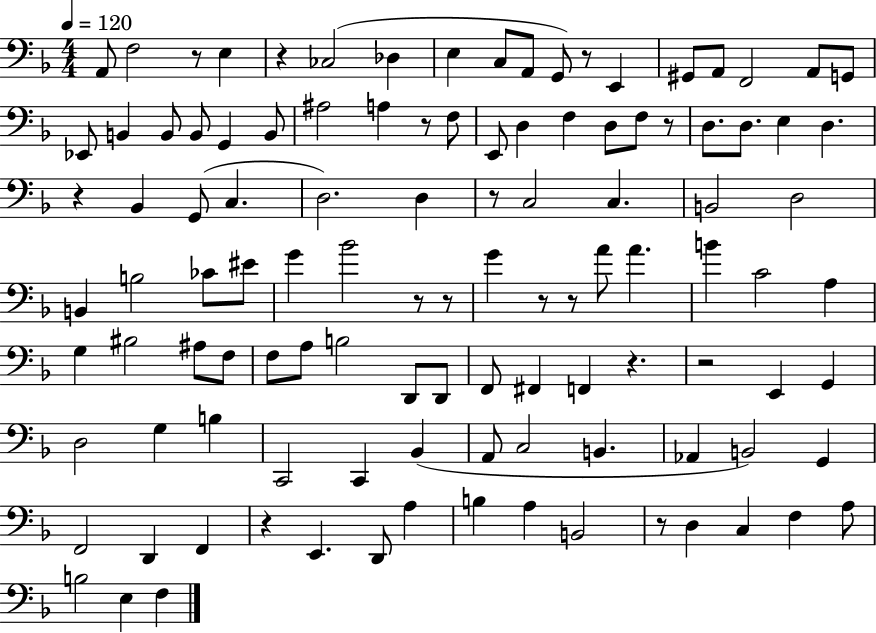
A2/e F3/h R/e E3/q R/q Cb3/h Db3/q E3/q C3/e A2/e G2/e R/e E2/q G#2/e A2/e F2/h A2/e G2/e Eb2/e B2/q B2/e B2/e G2/q B2/e A#3/h A3/q R/e F3/e E2/e D3/q F3/q D3/e F3/e R/e D3/e. D3/e. E3/q D3/q. R/q Bb2/q G2/e C3/q. D3/h. D3/q R/e C3/h C3/q. B2/h D3/h B2/q B3/h Cb4/e E#4/e G4/q Bb4/h R/e R/e G4/q R/e R/e A4/e A4/q. B4/q C4/h A3/q G3/q B#3/h A#3/e F3/e F3/e A3/e B3/h D2/e D2/e F2/e F#2/q F2/q R/q. R/h E2/q G2/q D3/h G3/q B3/q C2/h C2/q Bb2/q A2/e C3/h B2/q. Ab2/q B2/h G2/q F2/h D2/q F2/q R/q E2/q. D2/e A3/q B3/q A3/q B2/h R/e D3/q C3/q F3/q A3/e B3/h E3/q F3/q